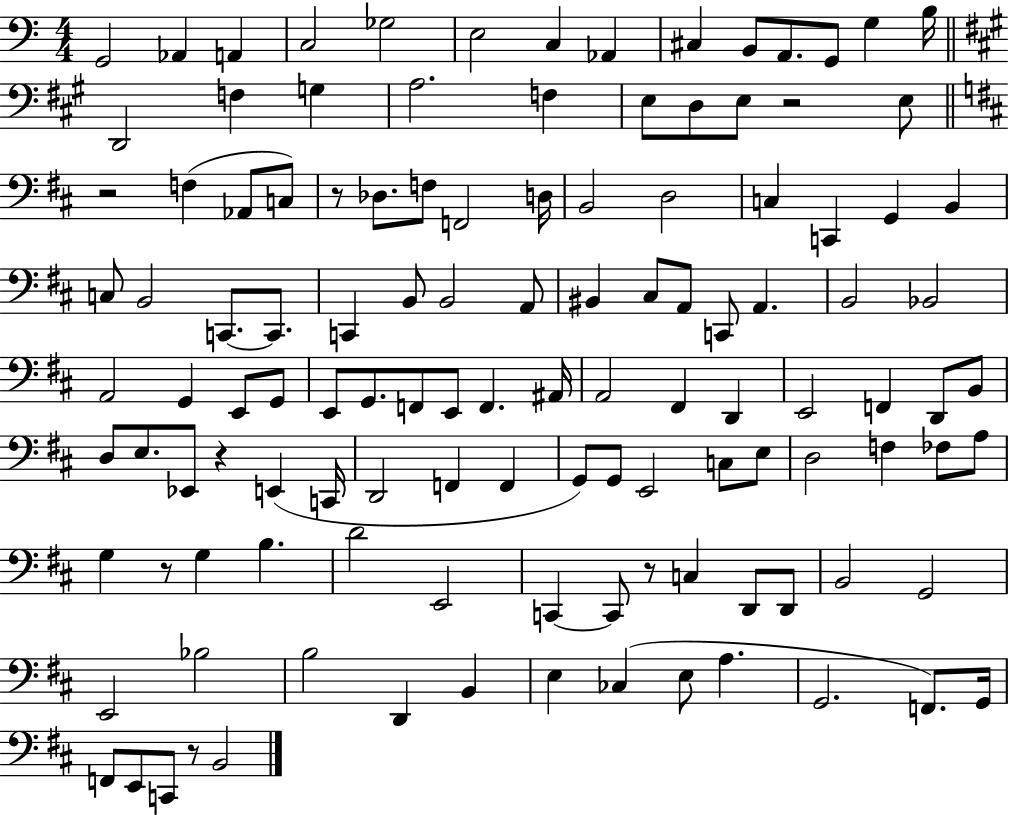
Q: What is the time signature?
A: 4/4